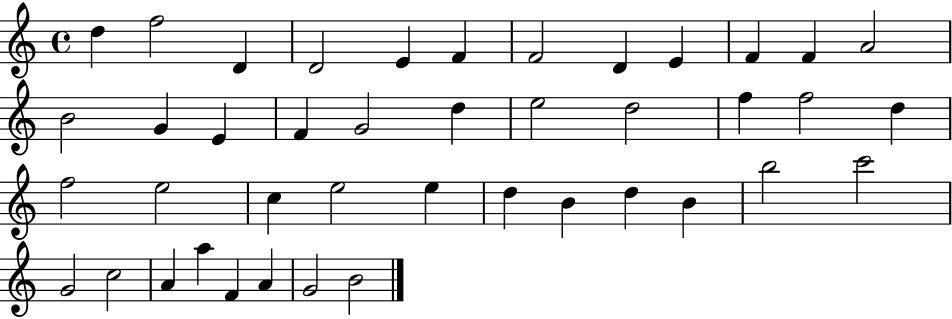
X:1
T:
M:C
L:1/8
K:C
d2 f4 D2 | D4 E2 F2 | F4 D2 E2 | F2 F2 A4 |
B4 G2 E2 | F2 G4 d2 | e4 d4 | f2 f4 d2 |
f4 e4 | c2 e4 e2 | d2 B2 d2 B2 | b4 c'4 |
G4 c4 | A2 a2 F2 A2 | G4 B4 |]